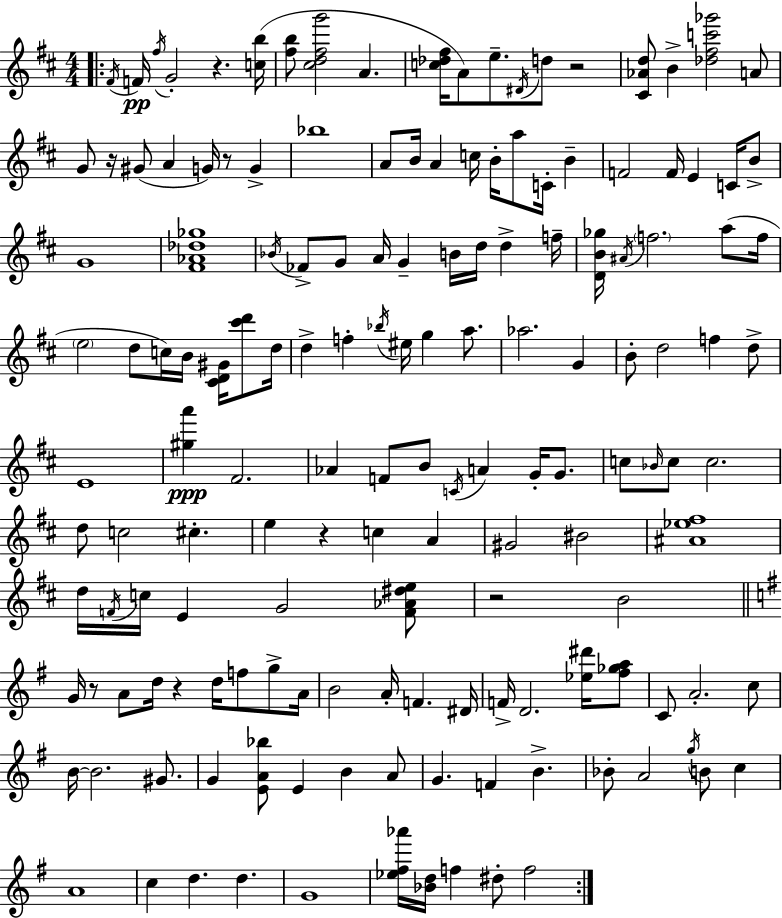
X:1
T:
M:4/4
L:1/8
K:D
|: {/F/2} !pp!=F/2 {/^f/2} .G4 z3 ([=cb]/2 | [fb] [cdfg']4 A3 | [=c_df]/2 A) !tenuto!e3/2 {/^D/2} =d z4 | [C_Ad] !accent!B2 [_df=c'_g']4 =A |
G z/2 (^G A2 =G/2) z !accent!=G2 | _b8 | A B/2 A2 =c/2 .B/2 a .=C/2 !tenuto!B2 | =F4 =F/2 E2 =C/2 !accent!B |
G8 | [F_A_d_g]8 | {/_B/2} !accent!_F G A/2 !tenuto!G2 =B/2 d/2 !accent!d2 !tenuto!=f/2 | [DB_g]/2 {/^A/2} =f6 (=a =f/2 |
e4 d =c/2) B/2 [^CD^G]/2 [^c'd'] d/2 | !accent!d2 .=f2 {/_b/2} ^e/2 g2 a3/2 | _a6 G2 | .B d4 =f2 !accent!d |
E8 | !ppp![^ga']2 F6 | _A2 =F B {/=C/2} =A2 .G/2 G3/2 | =c {_B/2} =c =c6 |
d =c4 .^c3 | e2 z2 =c2 A2 | ^G4 ^B4 | [^A_ef]8 |
d/2 {/=F/2} =c/2 E2 G4 [=F_A^de] | z4 B4 ||
K:G
G/2 z A d/2 z2 d/2 =f !accent!g A/2 | B4 .A/2 =F3 ^D/2 | !accent!=F/2 D6 [_e^d']/2 [^f_ga] | C .A6 c |
B/2- B6 ^G3/2 | G2 [EA_b] E2 =B2 A | G3 =F2 !accent!B3 | ._B A4 {/g/2} =B c2 |
A8 | c2 d3 d3 | G8 | [_ef_a']/2 [_Bd]/2 =f2 .^d =f4 :|